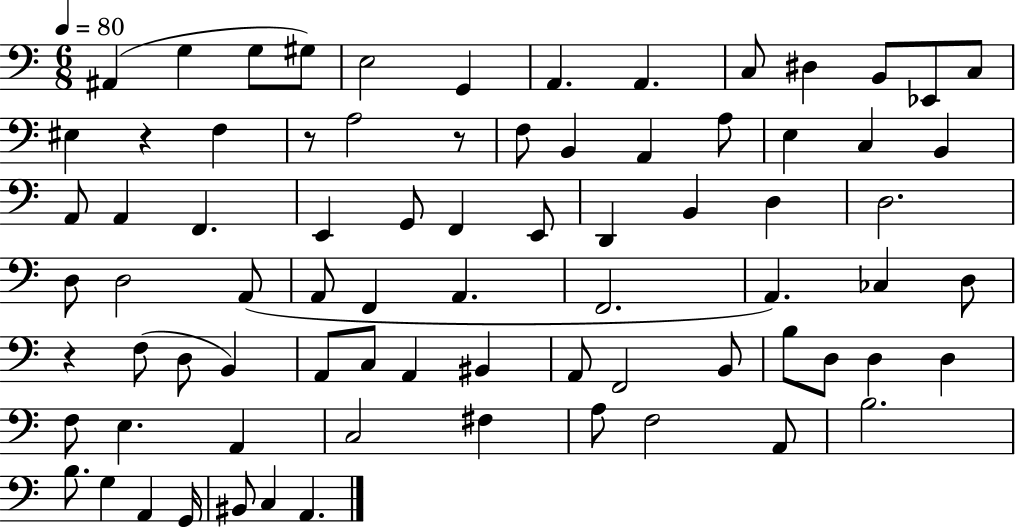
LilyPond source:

{
  \clef bass
  \numericTimeSignature
  \time 6/8
  \key c \major
  \tempo 4 = 80
  ais,4( g4 g8 gis8) | e2 g,4 | a,4. a,4. | c8 dis4 b,8 ees,8 c8 | \break eis4 r4 f4 | r8 a2 r8 | f8 b,4 a,4 a8 | e4 c4 b,4 | \break a,8 a,4 f,4. | e,4 g,8 f,4 e,8 | d,4 b,4 d4 | d2. | \break d8 d2 a,8( | a,8 f,4 a,4. | f,2. | a,4.) ces4 d8 | \break r4 f8( d8 b,4) | a,8 c8 a,4 bis,4 | a,8 f,2 b,8 | b8 d8 d4 d4 | \break f8 e4. a,4 | c2 fis4 | a8 f2 a,8 | b2. | \break b8. g4 a,4 g,16 | bis,8 c4 a,4. | \bar "|."
}